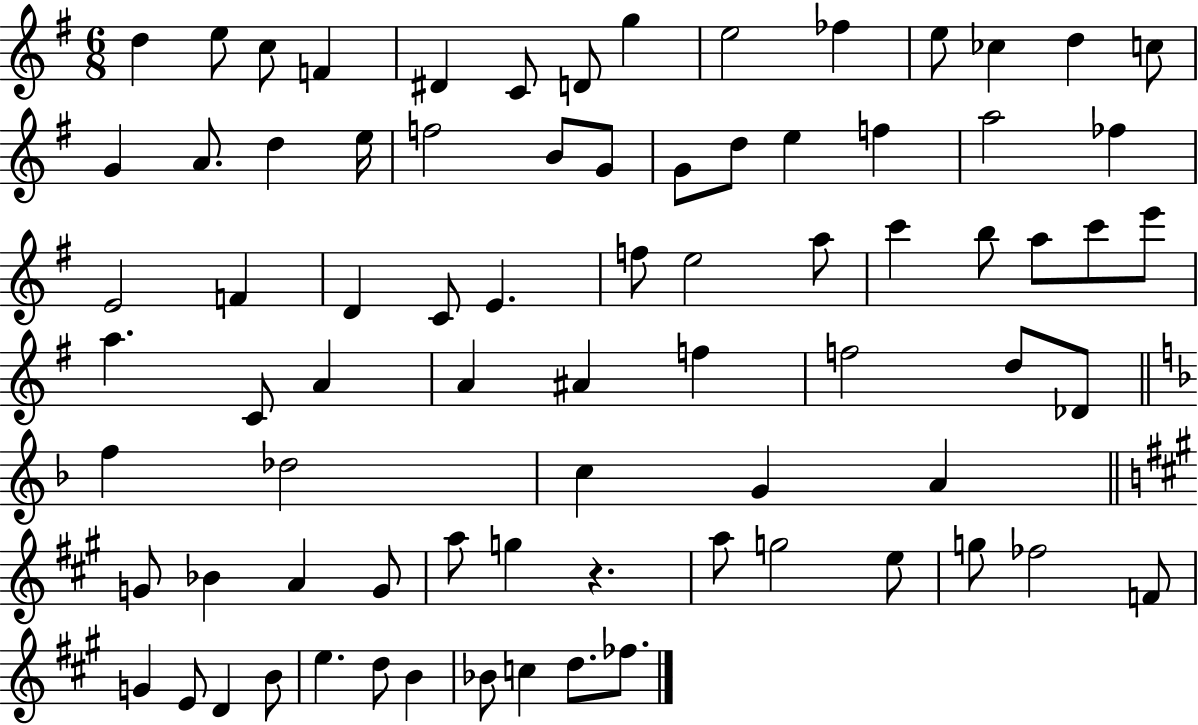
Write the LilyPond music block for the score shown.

{
  \clef treble
  \numericTimeSignature
  \time 6/8
  \key g \major
  d''4 e''8 c''8 f'4 | dis'4 c'8 d'8 g''4 | e''2 fes''4 | e''8 ces''4 d''4 c''8 | \break g'4 a'8. d''4 e''16 | f''2 b'8 g'8 | g'8 d''8 e''4 f''4 | a''2 fes''4 | \break e'2 f'4 | d'4 c'8 e'4. | f''8 e''2 a''8 | c'''4 b''8 a''8 c'''8 e'''8 | \break a''4. c'8 a'4 | a'4 ais'4 f''4 | f''2 d''8 des'8 | \bar "||" \break \key f \major f''4 des''2 | c''4 g'4 a'4 | \bar "||" \break \key a \major g'8 bes'4 a'4 g'8 | a''8 g''4 r4. | a''8 g''2 e''8 | g''8 fes''2 f'8 | \break g'4 e'8 d'4 b'8 | e''4. d''8 b'4 | bes'8 c''4 d''8. fes''8. | \bar "|."
}